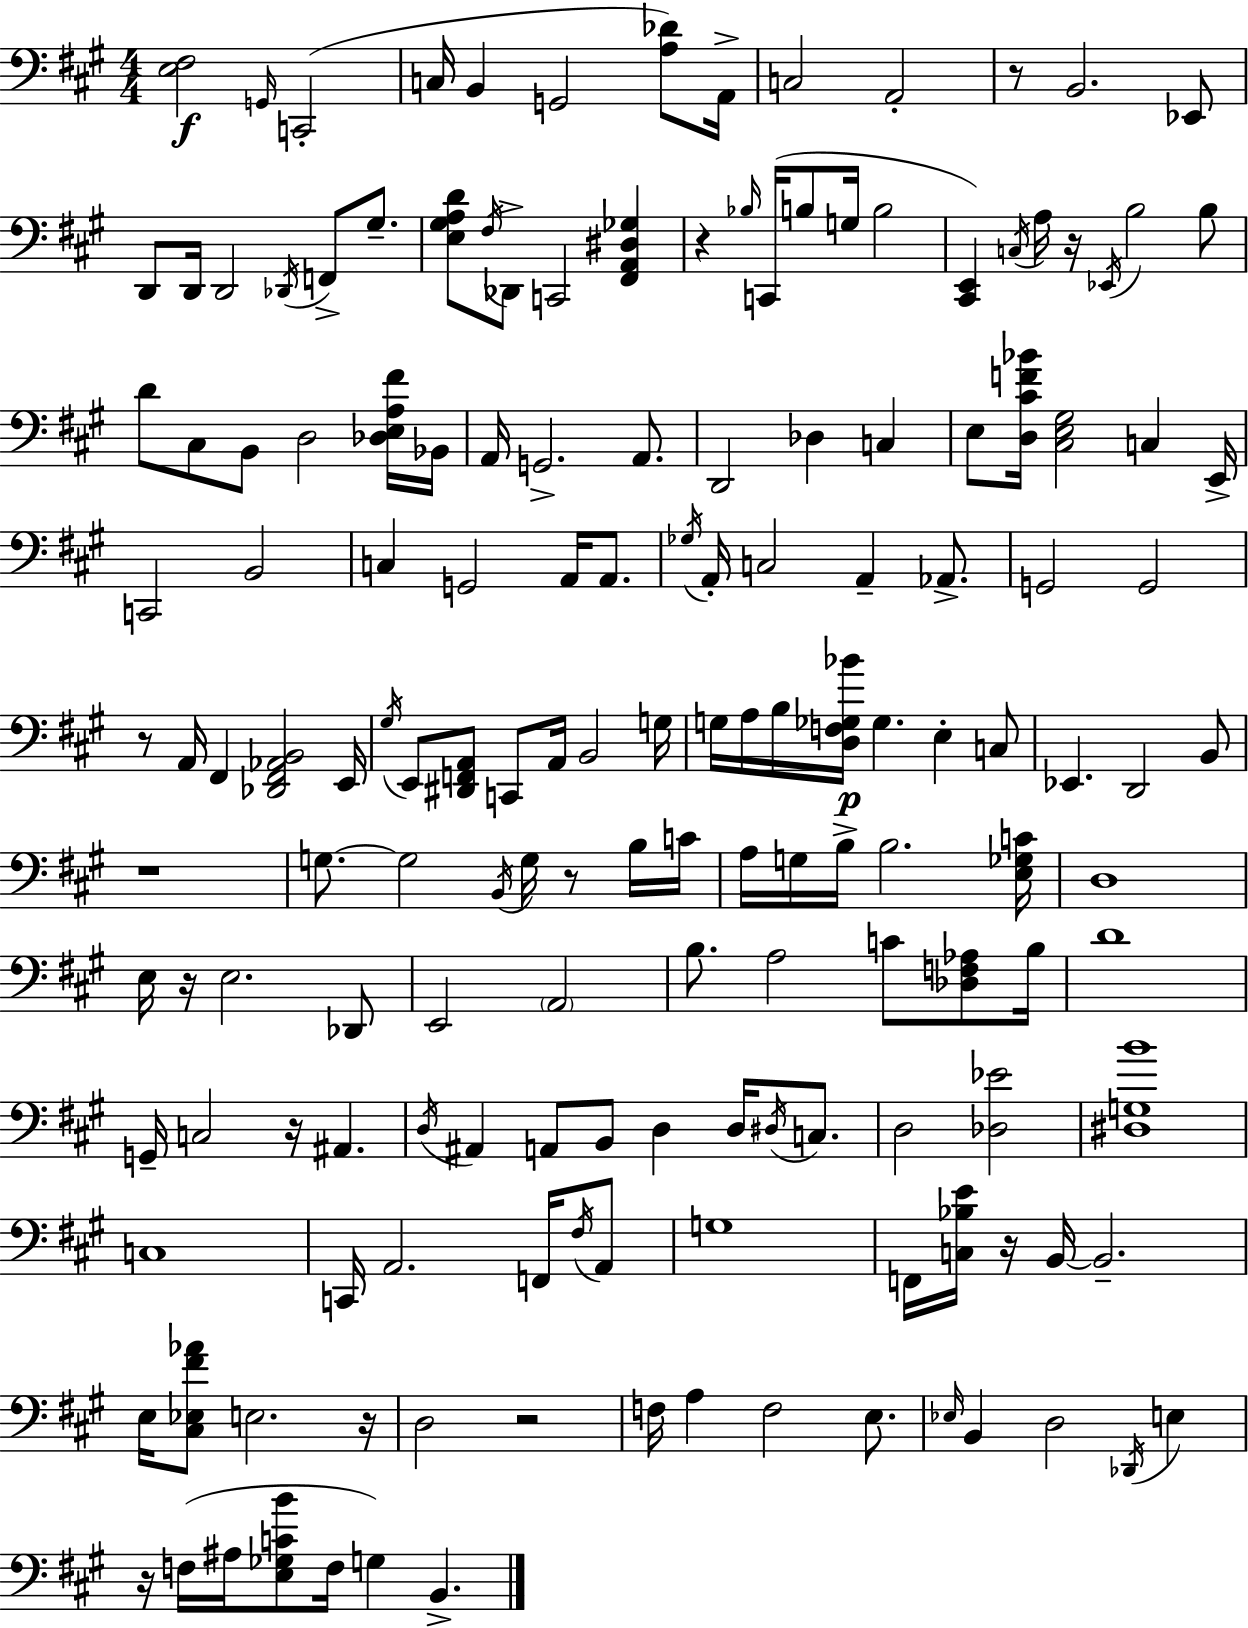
[E3,F#3]/h {G2/s} C2/h C3/s B2/q G2/h [A3,Db4]/e A2/s C3/h A2/h R/e B2/h. Eb2/e D2/e D2/s D2/h {Db2/s} F2/e G#3/e. [E3,G#3,A3,D4]/e {F#3/s} Db2/e C2/h [F#2,A2,D#3,Gb3]/q R/q {Bb3/s} C2/s B3/e G3/s B3/h [C#2,E2]/q {C3/s} A3/s R/s {Eb2/s} B3/h B3/e D4/e C#3/e B2/e D3/h [Db3,E3,A3,F#4]/s Bb2/s A2/s G2/h. A2/e. D2/h Db3/q C3/q E3/e [D3,C#4,F4,Bb4]/s [C#3,E3,G#3]/h C3/q E2/s C2/h B2/h C3/q G2/h A2/s A2/e. {Gb3/s} A2/s C3/h A2/q Ab2/e. G2/h G2/h R/e A2/s F#2/q [Db2,F#2,Ab2,B2]/h E2/s {G#3/s} E2/e [D#2,F2,A2]/e C2/e A2/s B2/h G3/s G3/s A3/s B3/s [D3,F3,Gb3,Bb4]/s Gb3/q. E3/q C3/e Eb2/q. D2/h B2/e R/w G3/e. G3/h {B2/s} G3/s R/e B3/s C4/s A3/s G3/s B3/s B3/h. [E3,Gb3,C4]/s D3/w E3/s R/s E3/h. Db2/e E2/h A2/h B3/e. A3/h C4/e [Db3,F3,Ab3]/e B3/s D4/w G2/s C3/h R/s A#2/q. {D3/s} A#2/q A2/e B2/e D3/q D3/s {D#3/s} C3/e. D3/h [Db3,Eb4]/h [D#3,G3,B4]/w C3/w C2/s A2/h. F2/s {F#3/s} A2/e G3/w F2/s [C3,Bb3,E4]/s R/s B2/s B2/h. E3/s [C#3,Eb3,F#4,Ab4]/e E3/h. R/s D3/h R/h F3/s A3/q F3/h E3/e. {Eb3/s} B2/q D3/h {Db2/s} E3/q R/s F3/s A#3/s [E3,Gb3,C4,B4]/e F3/s G3/q B2/q.